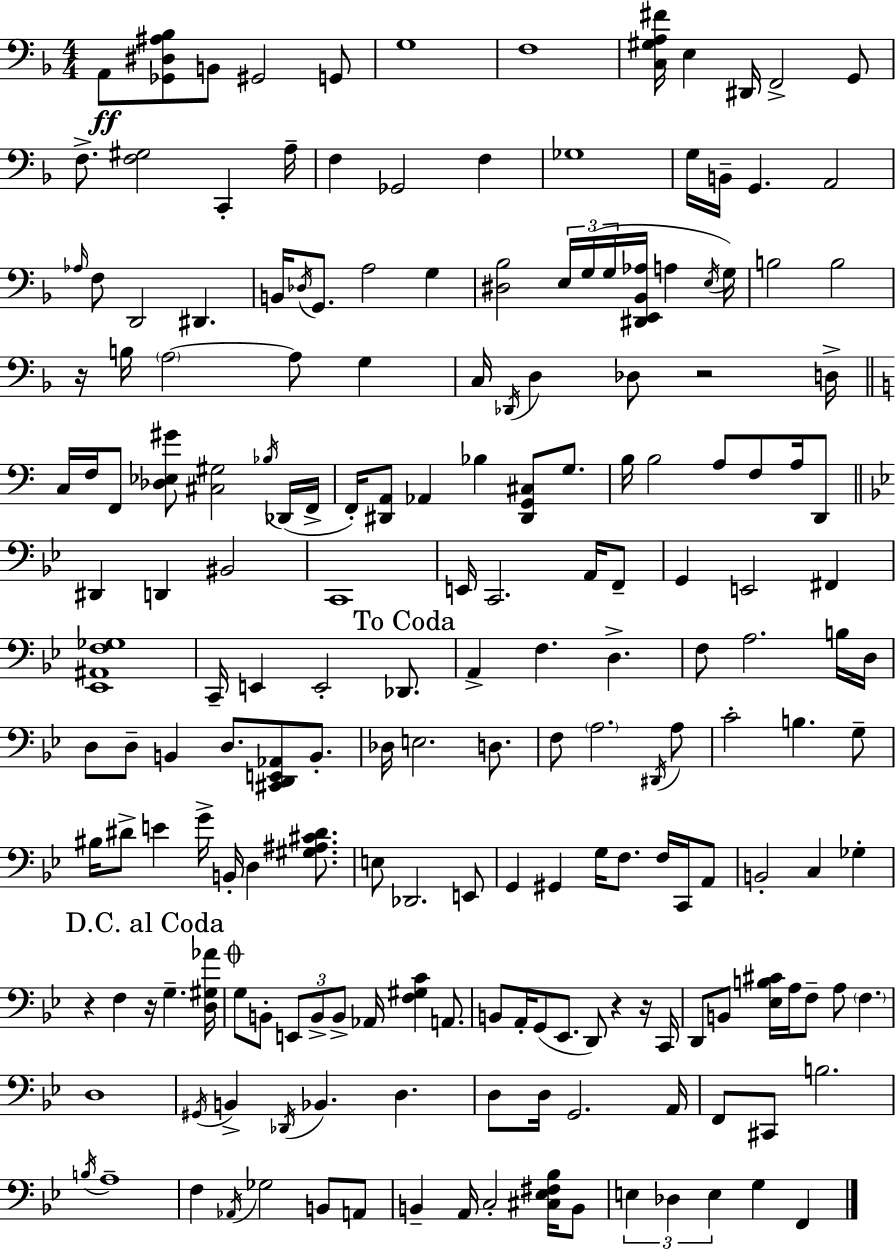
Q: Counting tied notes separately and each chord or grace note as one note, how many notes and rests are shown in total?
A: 191